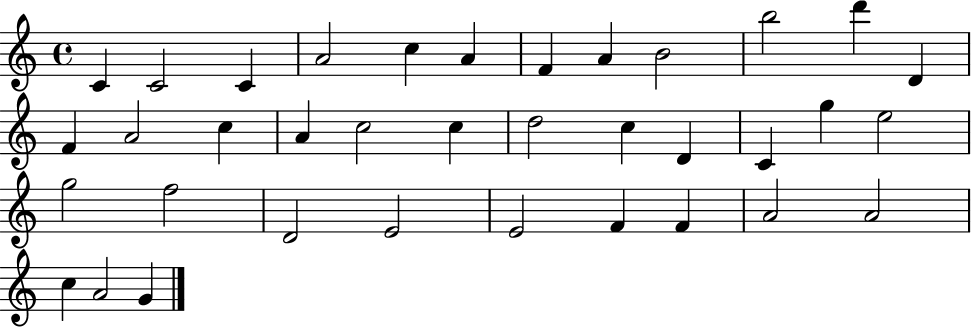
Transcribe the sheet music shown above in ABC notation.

X:1
T:
M:C
L:1/8
K:C
C2 C4 C2 | A4 c2 A2 | F2 A2 B4 | b4 d'2 D2 |
F2 A4 c2 | A2 c4 c2 | d4 c2 D2 | C2 g2 e4 |
g4 f4 | D4 E4 | E4 F2 F2 | A4 A4 |
c2 A4 G2 |]